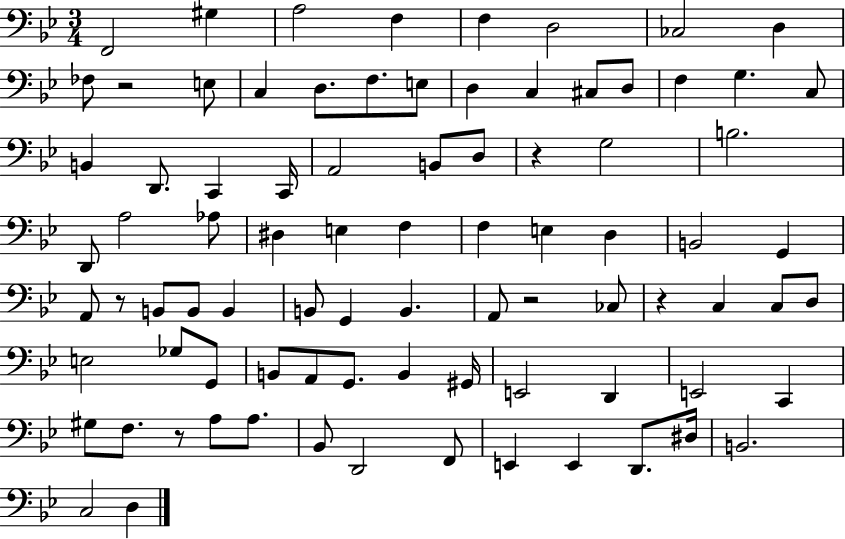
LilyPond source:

{
  \clef bass
  \numericTimeSignature
  \time 3/4
  \key bes \major
  f,2 gis4 | a2 f4 | f4 d2 | ces2 d4 | \break fes8 r2 e8 | c4 d8. f8. e8 | d4 c4 cis8 d8 | f4 g4. c8 | \break b,4 d,8. c,4 c,16 | a,2 b,8 d8 | r4 g2 | b2. | \break d,8 a2 aes8 | dis4 e4 f4 | f4 e4 d4 | b,2 g,4 | \break a,8 r8 b,8 b,8 b,4 | b,8 g,4 b,4. | a,8 r2 ces8 | r4 c4 c8 d8 | \break e2 ges8 g,8 | b,8 a,8 g,8. b,4 gis,16 | e,2 d,4 | e,2 c,4 | \break gis8 f8. r8 a8 a8. | bes,8 d,2 f,8 | e,4 e,4 d,8. dis16 | b,2. | \break c2 d4 | \bar "|."
}